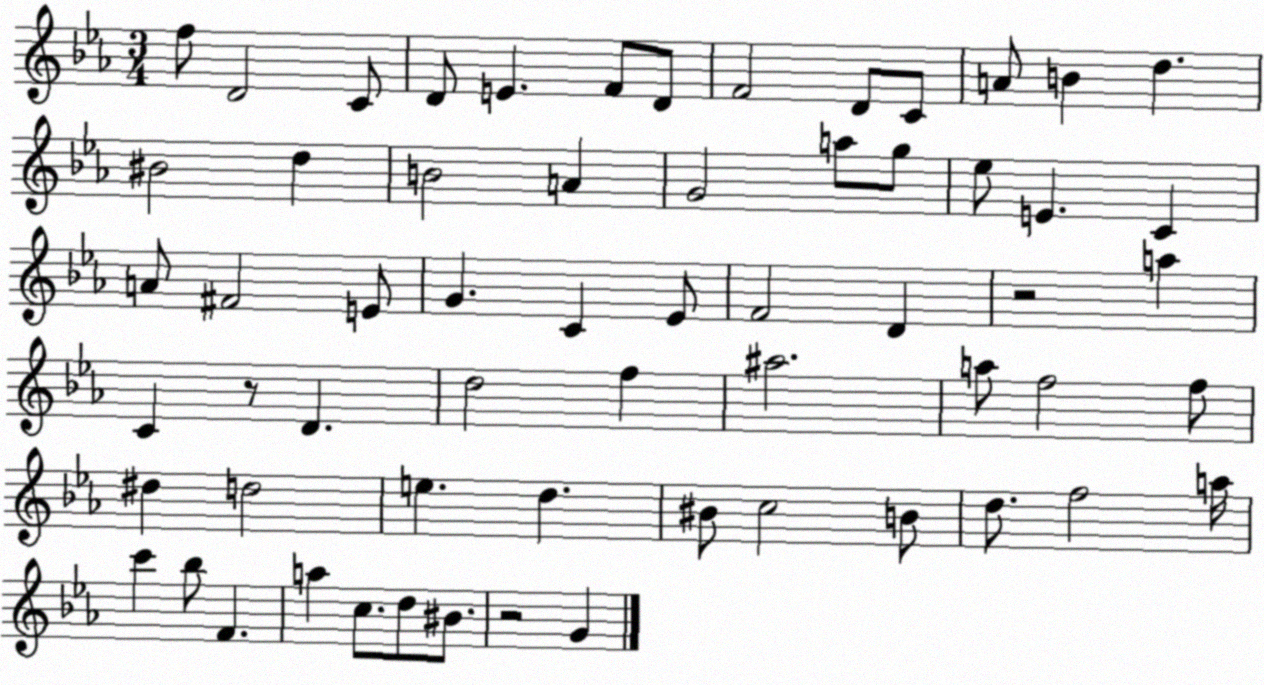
X:1
T:
M:3/4
L:1/8
K:Eb
f D4 C | D =E3 F D | F4 D C | =A =B2 d3 |
^B4 d2 | =B4 =A2 | G4 =a g | e =E3 C2 |
=A ^F4 =E | G3 C2 E | F4 D2 | z4 =a2 |
C2 z D3 | d4 f2 | ^a6 | =a f4 f |
^d2 =d4 | =e3 d3 | ^B c4 =B | d3/2 f4 =a/2 |
c'2 b F3 | =a2 c3/2 d ^B3/2 | z4 G2 |]